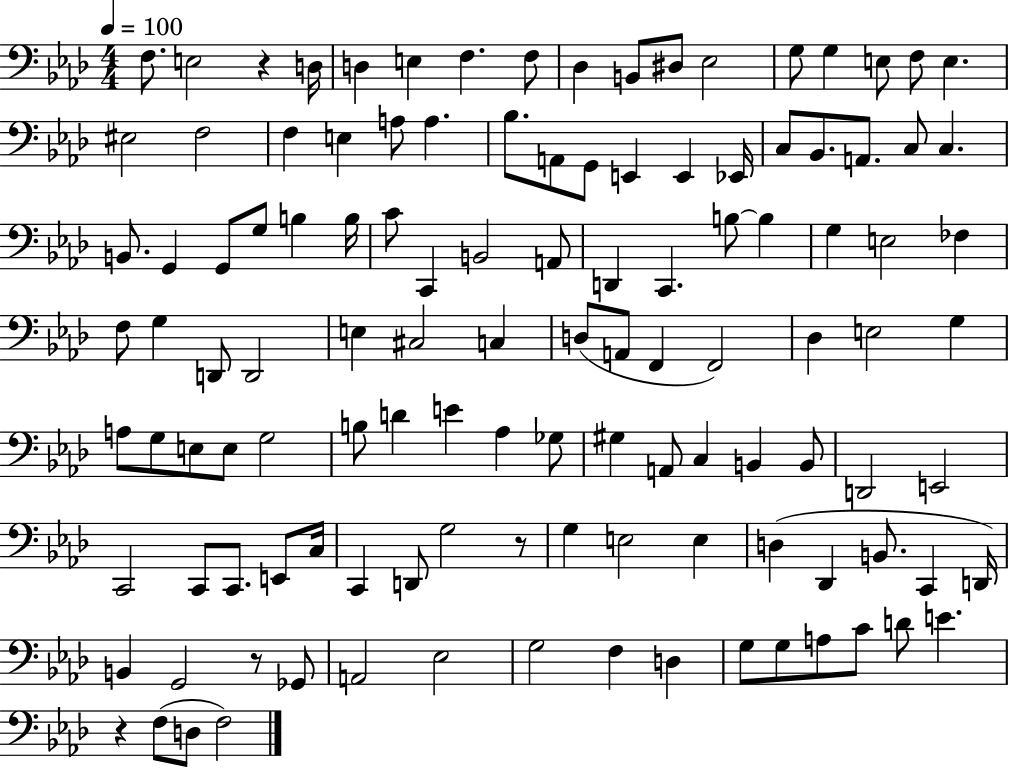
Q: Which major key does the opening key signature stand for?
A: Ab major